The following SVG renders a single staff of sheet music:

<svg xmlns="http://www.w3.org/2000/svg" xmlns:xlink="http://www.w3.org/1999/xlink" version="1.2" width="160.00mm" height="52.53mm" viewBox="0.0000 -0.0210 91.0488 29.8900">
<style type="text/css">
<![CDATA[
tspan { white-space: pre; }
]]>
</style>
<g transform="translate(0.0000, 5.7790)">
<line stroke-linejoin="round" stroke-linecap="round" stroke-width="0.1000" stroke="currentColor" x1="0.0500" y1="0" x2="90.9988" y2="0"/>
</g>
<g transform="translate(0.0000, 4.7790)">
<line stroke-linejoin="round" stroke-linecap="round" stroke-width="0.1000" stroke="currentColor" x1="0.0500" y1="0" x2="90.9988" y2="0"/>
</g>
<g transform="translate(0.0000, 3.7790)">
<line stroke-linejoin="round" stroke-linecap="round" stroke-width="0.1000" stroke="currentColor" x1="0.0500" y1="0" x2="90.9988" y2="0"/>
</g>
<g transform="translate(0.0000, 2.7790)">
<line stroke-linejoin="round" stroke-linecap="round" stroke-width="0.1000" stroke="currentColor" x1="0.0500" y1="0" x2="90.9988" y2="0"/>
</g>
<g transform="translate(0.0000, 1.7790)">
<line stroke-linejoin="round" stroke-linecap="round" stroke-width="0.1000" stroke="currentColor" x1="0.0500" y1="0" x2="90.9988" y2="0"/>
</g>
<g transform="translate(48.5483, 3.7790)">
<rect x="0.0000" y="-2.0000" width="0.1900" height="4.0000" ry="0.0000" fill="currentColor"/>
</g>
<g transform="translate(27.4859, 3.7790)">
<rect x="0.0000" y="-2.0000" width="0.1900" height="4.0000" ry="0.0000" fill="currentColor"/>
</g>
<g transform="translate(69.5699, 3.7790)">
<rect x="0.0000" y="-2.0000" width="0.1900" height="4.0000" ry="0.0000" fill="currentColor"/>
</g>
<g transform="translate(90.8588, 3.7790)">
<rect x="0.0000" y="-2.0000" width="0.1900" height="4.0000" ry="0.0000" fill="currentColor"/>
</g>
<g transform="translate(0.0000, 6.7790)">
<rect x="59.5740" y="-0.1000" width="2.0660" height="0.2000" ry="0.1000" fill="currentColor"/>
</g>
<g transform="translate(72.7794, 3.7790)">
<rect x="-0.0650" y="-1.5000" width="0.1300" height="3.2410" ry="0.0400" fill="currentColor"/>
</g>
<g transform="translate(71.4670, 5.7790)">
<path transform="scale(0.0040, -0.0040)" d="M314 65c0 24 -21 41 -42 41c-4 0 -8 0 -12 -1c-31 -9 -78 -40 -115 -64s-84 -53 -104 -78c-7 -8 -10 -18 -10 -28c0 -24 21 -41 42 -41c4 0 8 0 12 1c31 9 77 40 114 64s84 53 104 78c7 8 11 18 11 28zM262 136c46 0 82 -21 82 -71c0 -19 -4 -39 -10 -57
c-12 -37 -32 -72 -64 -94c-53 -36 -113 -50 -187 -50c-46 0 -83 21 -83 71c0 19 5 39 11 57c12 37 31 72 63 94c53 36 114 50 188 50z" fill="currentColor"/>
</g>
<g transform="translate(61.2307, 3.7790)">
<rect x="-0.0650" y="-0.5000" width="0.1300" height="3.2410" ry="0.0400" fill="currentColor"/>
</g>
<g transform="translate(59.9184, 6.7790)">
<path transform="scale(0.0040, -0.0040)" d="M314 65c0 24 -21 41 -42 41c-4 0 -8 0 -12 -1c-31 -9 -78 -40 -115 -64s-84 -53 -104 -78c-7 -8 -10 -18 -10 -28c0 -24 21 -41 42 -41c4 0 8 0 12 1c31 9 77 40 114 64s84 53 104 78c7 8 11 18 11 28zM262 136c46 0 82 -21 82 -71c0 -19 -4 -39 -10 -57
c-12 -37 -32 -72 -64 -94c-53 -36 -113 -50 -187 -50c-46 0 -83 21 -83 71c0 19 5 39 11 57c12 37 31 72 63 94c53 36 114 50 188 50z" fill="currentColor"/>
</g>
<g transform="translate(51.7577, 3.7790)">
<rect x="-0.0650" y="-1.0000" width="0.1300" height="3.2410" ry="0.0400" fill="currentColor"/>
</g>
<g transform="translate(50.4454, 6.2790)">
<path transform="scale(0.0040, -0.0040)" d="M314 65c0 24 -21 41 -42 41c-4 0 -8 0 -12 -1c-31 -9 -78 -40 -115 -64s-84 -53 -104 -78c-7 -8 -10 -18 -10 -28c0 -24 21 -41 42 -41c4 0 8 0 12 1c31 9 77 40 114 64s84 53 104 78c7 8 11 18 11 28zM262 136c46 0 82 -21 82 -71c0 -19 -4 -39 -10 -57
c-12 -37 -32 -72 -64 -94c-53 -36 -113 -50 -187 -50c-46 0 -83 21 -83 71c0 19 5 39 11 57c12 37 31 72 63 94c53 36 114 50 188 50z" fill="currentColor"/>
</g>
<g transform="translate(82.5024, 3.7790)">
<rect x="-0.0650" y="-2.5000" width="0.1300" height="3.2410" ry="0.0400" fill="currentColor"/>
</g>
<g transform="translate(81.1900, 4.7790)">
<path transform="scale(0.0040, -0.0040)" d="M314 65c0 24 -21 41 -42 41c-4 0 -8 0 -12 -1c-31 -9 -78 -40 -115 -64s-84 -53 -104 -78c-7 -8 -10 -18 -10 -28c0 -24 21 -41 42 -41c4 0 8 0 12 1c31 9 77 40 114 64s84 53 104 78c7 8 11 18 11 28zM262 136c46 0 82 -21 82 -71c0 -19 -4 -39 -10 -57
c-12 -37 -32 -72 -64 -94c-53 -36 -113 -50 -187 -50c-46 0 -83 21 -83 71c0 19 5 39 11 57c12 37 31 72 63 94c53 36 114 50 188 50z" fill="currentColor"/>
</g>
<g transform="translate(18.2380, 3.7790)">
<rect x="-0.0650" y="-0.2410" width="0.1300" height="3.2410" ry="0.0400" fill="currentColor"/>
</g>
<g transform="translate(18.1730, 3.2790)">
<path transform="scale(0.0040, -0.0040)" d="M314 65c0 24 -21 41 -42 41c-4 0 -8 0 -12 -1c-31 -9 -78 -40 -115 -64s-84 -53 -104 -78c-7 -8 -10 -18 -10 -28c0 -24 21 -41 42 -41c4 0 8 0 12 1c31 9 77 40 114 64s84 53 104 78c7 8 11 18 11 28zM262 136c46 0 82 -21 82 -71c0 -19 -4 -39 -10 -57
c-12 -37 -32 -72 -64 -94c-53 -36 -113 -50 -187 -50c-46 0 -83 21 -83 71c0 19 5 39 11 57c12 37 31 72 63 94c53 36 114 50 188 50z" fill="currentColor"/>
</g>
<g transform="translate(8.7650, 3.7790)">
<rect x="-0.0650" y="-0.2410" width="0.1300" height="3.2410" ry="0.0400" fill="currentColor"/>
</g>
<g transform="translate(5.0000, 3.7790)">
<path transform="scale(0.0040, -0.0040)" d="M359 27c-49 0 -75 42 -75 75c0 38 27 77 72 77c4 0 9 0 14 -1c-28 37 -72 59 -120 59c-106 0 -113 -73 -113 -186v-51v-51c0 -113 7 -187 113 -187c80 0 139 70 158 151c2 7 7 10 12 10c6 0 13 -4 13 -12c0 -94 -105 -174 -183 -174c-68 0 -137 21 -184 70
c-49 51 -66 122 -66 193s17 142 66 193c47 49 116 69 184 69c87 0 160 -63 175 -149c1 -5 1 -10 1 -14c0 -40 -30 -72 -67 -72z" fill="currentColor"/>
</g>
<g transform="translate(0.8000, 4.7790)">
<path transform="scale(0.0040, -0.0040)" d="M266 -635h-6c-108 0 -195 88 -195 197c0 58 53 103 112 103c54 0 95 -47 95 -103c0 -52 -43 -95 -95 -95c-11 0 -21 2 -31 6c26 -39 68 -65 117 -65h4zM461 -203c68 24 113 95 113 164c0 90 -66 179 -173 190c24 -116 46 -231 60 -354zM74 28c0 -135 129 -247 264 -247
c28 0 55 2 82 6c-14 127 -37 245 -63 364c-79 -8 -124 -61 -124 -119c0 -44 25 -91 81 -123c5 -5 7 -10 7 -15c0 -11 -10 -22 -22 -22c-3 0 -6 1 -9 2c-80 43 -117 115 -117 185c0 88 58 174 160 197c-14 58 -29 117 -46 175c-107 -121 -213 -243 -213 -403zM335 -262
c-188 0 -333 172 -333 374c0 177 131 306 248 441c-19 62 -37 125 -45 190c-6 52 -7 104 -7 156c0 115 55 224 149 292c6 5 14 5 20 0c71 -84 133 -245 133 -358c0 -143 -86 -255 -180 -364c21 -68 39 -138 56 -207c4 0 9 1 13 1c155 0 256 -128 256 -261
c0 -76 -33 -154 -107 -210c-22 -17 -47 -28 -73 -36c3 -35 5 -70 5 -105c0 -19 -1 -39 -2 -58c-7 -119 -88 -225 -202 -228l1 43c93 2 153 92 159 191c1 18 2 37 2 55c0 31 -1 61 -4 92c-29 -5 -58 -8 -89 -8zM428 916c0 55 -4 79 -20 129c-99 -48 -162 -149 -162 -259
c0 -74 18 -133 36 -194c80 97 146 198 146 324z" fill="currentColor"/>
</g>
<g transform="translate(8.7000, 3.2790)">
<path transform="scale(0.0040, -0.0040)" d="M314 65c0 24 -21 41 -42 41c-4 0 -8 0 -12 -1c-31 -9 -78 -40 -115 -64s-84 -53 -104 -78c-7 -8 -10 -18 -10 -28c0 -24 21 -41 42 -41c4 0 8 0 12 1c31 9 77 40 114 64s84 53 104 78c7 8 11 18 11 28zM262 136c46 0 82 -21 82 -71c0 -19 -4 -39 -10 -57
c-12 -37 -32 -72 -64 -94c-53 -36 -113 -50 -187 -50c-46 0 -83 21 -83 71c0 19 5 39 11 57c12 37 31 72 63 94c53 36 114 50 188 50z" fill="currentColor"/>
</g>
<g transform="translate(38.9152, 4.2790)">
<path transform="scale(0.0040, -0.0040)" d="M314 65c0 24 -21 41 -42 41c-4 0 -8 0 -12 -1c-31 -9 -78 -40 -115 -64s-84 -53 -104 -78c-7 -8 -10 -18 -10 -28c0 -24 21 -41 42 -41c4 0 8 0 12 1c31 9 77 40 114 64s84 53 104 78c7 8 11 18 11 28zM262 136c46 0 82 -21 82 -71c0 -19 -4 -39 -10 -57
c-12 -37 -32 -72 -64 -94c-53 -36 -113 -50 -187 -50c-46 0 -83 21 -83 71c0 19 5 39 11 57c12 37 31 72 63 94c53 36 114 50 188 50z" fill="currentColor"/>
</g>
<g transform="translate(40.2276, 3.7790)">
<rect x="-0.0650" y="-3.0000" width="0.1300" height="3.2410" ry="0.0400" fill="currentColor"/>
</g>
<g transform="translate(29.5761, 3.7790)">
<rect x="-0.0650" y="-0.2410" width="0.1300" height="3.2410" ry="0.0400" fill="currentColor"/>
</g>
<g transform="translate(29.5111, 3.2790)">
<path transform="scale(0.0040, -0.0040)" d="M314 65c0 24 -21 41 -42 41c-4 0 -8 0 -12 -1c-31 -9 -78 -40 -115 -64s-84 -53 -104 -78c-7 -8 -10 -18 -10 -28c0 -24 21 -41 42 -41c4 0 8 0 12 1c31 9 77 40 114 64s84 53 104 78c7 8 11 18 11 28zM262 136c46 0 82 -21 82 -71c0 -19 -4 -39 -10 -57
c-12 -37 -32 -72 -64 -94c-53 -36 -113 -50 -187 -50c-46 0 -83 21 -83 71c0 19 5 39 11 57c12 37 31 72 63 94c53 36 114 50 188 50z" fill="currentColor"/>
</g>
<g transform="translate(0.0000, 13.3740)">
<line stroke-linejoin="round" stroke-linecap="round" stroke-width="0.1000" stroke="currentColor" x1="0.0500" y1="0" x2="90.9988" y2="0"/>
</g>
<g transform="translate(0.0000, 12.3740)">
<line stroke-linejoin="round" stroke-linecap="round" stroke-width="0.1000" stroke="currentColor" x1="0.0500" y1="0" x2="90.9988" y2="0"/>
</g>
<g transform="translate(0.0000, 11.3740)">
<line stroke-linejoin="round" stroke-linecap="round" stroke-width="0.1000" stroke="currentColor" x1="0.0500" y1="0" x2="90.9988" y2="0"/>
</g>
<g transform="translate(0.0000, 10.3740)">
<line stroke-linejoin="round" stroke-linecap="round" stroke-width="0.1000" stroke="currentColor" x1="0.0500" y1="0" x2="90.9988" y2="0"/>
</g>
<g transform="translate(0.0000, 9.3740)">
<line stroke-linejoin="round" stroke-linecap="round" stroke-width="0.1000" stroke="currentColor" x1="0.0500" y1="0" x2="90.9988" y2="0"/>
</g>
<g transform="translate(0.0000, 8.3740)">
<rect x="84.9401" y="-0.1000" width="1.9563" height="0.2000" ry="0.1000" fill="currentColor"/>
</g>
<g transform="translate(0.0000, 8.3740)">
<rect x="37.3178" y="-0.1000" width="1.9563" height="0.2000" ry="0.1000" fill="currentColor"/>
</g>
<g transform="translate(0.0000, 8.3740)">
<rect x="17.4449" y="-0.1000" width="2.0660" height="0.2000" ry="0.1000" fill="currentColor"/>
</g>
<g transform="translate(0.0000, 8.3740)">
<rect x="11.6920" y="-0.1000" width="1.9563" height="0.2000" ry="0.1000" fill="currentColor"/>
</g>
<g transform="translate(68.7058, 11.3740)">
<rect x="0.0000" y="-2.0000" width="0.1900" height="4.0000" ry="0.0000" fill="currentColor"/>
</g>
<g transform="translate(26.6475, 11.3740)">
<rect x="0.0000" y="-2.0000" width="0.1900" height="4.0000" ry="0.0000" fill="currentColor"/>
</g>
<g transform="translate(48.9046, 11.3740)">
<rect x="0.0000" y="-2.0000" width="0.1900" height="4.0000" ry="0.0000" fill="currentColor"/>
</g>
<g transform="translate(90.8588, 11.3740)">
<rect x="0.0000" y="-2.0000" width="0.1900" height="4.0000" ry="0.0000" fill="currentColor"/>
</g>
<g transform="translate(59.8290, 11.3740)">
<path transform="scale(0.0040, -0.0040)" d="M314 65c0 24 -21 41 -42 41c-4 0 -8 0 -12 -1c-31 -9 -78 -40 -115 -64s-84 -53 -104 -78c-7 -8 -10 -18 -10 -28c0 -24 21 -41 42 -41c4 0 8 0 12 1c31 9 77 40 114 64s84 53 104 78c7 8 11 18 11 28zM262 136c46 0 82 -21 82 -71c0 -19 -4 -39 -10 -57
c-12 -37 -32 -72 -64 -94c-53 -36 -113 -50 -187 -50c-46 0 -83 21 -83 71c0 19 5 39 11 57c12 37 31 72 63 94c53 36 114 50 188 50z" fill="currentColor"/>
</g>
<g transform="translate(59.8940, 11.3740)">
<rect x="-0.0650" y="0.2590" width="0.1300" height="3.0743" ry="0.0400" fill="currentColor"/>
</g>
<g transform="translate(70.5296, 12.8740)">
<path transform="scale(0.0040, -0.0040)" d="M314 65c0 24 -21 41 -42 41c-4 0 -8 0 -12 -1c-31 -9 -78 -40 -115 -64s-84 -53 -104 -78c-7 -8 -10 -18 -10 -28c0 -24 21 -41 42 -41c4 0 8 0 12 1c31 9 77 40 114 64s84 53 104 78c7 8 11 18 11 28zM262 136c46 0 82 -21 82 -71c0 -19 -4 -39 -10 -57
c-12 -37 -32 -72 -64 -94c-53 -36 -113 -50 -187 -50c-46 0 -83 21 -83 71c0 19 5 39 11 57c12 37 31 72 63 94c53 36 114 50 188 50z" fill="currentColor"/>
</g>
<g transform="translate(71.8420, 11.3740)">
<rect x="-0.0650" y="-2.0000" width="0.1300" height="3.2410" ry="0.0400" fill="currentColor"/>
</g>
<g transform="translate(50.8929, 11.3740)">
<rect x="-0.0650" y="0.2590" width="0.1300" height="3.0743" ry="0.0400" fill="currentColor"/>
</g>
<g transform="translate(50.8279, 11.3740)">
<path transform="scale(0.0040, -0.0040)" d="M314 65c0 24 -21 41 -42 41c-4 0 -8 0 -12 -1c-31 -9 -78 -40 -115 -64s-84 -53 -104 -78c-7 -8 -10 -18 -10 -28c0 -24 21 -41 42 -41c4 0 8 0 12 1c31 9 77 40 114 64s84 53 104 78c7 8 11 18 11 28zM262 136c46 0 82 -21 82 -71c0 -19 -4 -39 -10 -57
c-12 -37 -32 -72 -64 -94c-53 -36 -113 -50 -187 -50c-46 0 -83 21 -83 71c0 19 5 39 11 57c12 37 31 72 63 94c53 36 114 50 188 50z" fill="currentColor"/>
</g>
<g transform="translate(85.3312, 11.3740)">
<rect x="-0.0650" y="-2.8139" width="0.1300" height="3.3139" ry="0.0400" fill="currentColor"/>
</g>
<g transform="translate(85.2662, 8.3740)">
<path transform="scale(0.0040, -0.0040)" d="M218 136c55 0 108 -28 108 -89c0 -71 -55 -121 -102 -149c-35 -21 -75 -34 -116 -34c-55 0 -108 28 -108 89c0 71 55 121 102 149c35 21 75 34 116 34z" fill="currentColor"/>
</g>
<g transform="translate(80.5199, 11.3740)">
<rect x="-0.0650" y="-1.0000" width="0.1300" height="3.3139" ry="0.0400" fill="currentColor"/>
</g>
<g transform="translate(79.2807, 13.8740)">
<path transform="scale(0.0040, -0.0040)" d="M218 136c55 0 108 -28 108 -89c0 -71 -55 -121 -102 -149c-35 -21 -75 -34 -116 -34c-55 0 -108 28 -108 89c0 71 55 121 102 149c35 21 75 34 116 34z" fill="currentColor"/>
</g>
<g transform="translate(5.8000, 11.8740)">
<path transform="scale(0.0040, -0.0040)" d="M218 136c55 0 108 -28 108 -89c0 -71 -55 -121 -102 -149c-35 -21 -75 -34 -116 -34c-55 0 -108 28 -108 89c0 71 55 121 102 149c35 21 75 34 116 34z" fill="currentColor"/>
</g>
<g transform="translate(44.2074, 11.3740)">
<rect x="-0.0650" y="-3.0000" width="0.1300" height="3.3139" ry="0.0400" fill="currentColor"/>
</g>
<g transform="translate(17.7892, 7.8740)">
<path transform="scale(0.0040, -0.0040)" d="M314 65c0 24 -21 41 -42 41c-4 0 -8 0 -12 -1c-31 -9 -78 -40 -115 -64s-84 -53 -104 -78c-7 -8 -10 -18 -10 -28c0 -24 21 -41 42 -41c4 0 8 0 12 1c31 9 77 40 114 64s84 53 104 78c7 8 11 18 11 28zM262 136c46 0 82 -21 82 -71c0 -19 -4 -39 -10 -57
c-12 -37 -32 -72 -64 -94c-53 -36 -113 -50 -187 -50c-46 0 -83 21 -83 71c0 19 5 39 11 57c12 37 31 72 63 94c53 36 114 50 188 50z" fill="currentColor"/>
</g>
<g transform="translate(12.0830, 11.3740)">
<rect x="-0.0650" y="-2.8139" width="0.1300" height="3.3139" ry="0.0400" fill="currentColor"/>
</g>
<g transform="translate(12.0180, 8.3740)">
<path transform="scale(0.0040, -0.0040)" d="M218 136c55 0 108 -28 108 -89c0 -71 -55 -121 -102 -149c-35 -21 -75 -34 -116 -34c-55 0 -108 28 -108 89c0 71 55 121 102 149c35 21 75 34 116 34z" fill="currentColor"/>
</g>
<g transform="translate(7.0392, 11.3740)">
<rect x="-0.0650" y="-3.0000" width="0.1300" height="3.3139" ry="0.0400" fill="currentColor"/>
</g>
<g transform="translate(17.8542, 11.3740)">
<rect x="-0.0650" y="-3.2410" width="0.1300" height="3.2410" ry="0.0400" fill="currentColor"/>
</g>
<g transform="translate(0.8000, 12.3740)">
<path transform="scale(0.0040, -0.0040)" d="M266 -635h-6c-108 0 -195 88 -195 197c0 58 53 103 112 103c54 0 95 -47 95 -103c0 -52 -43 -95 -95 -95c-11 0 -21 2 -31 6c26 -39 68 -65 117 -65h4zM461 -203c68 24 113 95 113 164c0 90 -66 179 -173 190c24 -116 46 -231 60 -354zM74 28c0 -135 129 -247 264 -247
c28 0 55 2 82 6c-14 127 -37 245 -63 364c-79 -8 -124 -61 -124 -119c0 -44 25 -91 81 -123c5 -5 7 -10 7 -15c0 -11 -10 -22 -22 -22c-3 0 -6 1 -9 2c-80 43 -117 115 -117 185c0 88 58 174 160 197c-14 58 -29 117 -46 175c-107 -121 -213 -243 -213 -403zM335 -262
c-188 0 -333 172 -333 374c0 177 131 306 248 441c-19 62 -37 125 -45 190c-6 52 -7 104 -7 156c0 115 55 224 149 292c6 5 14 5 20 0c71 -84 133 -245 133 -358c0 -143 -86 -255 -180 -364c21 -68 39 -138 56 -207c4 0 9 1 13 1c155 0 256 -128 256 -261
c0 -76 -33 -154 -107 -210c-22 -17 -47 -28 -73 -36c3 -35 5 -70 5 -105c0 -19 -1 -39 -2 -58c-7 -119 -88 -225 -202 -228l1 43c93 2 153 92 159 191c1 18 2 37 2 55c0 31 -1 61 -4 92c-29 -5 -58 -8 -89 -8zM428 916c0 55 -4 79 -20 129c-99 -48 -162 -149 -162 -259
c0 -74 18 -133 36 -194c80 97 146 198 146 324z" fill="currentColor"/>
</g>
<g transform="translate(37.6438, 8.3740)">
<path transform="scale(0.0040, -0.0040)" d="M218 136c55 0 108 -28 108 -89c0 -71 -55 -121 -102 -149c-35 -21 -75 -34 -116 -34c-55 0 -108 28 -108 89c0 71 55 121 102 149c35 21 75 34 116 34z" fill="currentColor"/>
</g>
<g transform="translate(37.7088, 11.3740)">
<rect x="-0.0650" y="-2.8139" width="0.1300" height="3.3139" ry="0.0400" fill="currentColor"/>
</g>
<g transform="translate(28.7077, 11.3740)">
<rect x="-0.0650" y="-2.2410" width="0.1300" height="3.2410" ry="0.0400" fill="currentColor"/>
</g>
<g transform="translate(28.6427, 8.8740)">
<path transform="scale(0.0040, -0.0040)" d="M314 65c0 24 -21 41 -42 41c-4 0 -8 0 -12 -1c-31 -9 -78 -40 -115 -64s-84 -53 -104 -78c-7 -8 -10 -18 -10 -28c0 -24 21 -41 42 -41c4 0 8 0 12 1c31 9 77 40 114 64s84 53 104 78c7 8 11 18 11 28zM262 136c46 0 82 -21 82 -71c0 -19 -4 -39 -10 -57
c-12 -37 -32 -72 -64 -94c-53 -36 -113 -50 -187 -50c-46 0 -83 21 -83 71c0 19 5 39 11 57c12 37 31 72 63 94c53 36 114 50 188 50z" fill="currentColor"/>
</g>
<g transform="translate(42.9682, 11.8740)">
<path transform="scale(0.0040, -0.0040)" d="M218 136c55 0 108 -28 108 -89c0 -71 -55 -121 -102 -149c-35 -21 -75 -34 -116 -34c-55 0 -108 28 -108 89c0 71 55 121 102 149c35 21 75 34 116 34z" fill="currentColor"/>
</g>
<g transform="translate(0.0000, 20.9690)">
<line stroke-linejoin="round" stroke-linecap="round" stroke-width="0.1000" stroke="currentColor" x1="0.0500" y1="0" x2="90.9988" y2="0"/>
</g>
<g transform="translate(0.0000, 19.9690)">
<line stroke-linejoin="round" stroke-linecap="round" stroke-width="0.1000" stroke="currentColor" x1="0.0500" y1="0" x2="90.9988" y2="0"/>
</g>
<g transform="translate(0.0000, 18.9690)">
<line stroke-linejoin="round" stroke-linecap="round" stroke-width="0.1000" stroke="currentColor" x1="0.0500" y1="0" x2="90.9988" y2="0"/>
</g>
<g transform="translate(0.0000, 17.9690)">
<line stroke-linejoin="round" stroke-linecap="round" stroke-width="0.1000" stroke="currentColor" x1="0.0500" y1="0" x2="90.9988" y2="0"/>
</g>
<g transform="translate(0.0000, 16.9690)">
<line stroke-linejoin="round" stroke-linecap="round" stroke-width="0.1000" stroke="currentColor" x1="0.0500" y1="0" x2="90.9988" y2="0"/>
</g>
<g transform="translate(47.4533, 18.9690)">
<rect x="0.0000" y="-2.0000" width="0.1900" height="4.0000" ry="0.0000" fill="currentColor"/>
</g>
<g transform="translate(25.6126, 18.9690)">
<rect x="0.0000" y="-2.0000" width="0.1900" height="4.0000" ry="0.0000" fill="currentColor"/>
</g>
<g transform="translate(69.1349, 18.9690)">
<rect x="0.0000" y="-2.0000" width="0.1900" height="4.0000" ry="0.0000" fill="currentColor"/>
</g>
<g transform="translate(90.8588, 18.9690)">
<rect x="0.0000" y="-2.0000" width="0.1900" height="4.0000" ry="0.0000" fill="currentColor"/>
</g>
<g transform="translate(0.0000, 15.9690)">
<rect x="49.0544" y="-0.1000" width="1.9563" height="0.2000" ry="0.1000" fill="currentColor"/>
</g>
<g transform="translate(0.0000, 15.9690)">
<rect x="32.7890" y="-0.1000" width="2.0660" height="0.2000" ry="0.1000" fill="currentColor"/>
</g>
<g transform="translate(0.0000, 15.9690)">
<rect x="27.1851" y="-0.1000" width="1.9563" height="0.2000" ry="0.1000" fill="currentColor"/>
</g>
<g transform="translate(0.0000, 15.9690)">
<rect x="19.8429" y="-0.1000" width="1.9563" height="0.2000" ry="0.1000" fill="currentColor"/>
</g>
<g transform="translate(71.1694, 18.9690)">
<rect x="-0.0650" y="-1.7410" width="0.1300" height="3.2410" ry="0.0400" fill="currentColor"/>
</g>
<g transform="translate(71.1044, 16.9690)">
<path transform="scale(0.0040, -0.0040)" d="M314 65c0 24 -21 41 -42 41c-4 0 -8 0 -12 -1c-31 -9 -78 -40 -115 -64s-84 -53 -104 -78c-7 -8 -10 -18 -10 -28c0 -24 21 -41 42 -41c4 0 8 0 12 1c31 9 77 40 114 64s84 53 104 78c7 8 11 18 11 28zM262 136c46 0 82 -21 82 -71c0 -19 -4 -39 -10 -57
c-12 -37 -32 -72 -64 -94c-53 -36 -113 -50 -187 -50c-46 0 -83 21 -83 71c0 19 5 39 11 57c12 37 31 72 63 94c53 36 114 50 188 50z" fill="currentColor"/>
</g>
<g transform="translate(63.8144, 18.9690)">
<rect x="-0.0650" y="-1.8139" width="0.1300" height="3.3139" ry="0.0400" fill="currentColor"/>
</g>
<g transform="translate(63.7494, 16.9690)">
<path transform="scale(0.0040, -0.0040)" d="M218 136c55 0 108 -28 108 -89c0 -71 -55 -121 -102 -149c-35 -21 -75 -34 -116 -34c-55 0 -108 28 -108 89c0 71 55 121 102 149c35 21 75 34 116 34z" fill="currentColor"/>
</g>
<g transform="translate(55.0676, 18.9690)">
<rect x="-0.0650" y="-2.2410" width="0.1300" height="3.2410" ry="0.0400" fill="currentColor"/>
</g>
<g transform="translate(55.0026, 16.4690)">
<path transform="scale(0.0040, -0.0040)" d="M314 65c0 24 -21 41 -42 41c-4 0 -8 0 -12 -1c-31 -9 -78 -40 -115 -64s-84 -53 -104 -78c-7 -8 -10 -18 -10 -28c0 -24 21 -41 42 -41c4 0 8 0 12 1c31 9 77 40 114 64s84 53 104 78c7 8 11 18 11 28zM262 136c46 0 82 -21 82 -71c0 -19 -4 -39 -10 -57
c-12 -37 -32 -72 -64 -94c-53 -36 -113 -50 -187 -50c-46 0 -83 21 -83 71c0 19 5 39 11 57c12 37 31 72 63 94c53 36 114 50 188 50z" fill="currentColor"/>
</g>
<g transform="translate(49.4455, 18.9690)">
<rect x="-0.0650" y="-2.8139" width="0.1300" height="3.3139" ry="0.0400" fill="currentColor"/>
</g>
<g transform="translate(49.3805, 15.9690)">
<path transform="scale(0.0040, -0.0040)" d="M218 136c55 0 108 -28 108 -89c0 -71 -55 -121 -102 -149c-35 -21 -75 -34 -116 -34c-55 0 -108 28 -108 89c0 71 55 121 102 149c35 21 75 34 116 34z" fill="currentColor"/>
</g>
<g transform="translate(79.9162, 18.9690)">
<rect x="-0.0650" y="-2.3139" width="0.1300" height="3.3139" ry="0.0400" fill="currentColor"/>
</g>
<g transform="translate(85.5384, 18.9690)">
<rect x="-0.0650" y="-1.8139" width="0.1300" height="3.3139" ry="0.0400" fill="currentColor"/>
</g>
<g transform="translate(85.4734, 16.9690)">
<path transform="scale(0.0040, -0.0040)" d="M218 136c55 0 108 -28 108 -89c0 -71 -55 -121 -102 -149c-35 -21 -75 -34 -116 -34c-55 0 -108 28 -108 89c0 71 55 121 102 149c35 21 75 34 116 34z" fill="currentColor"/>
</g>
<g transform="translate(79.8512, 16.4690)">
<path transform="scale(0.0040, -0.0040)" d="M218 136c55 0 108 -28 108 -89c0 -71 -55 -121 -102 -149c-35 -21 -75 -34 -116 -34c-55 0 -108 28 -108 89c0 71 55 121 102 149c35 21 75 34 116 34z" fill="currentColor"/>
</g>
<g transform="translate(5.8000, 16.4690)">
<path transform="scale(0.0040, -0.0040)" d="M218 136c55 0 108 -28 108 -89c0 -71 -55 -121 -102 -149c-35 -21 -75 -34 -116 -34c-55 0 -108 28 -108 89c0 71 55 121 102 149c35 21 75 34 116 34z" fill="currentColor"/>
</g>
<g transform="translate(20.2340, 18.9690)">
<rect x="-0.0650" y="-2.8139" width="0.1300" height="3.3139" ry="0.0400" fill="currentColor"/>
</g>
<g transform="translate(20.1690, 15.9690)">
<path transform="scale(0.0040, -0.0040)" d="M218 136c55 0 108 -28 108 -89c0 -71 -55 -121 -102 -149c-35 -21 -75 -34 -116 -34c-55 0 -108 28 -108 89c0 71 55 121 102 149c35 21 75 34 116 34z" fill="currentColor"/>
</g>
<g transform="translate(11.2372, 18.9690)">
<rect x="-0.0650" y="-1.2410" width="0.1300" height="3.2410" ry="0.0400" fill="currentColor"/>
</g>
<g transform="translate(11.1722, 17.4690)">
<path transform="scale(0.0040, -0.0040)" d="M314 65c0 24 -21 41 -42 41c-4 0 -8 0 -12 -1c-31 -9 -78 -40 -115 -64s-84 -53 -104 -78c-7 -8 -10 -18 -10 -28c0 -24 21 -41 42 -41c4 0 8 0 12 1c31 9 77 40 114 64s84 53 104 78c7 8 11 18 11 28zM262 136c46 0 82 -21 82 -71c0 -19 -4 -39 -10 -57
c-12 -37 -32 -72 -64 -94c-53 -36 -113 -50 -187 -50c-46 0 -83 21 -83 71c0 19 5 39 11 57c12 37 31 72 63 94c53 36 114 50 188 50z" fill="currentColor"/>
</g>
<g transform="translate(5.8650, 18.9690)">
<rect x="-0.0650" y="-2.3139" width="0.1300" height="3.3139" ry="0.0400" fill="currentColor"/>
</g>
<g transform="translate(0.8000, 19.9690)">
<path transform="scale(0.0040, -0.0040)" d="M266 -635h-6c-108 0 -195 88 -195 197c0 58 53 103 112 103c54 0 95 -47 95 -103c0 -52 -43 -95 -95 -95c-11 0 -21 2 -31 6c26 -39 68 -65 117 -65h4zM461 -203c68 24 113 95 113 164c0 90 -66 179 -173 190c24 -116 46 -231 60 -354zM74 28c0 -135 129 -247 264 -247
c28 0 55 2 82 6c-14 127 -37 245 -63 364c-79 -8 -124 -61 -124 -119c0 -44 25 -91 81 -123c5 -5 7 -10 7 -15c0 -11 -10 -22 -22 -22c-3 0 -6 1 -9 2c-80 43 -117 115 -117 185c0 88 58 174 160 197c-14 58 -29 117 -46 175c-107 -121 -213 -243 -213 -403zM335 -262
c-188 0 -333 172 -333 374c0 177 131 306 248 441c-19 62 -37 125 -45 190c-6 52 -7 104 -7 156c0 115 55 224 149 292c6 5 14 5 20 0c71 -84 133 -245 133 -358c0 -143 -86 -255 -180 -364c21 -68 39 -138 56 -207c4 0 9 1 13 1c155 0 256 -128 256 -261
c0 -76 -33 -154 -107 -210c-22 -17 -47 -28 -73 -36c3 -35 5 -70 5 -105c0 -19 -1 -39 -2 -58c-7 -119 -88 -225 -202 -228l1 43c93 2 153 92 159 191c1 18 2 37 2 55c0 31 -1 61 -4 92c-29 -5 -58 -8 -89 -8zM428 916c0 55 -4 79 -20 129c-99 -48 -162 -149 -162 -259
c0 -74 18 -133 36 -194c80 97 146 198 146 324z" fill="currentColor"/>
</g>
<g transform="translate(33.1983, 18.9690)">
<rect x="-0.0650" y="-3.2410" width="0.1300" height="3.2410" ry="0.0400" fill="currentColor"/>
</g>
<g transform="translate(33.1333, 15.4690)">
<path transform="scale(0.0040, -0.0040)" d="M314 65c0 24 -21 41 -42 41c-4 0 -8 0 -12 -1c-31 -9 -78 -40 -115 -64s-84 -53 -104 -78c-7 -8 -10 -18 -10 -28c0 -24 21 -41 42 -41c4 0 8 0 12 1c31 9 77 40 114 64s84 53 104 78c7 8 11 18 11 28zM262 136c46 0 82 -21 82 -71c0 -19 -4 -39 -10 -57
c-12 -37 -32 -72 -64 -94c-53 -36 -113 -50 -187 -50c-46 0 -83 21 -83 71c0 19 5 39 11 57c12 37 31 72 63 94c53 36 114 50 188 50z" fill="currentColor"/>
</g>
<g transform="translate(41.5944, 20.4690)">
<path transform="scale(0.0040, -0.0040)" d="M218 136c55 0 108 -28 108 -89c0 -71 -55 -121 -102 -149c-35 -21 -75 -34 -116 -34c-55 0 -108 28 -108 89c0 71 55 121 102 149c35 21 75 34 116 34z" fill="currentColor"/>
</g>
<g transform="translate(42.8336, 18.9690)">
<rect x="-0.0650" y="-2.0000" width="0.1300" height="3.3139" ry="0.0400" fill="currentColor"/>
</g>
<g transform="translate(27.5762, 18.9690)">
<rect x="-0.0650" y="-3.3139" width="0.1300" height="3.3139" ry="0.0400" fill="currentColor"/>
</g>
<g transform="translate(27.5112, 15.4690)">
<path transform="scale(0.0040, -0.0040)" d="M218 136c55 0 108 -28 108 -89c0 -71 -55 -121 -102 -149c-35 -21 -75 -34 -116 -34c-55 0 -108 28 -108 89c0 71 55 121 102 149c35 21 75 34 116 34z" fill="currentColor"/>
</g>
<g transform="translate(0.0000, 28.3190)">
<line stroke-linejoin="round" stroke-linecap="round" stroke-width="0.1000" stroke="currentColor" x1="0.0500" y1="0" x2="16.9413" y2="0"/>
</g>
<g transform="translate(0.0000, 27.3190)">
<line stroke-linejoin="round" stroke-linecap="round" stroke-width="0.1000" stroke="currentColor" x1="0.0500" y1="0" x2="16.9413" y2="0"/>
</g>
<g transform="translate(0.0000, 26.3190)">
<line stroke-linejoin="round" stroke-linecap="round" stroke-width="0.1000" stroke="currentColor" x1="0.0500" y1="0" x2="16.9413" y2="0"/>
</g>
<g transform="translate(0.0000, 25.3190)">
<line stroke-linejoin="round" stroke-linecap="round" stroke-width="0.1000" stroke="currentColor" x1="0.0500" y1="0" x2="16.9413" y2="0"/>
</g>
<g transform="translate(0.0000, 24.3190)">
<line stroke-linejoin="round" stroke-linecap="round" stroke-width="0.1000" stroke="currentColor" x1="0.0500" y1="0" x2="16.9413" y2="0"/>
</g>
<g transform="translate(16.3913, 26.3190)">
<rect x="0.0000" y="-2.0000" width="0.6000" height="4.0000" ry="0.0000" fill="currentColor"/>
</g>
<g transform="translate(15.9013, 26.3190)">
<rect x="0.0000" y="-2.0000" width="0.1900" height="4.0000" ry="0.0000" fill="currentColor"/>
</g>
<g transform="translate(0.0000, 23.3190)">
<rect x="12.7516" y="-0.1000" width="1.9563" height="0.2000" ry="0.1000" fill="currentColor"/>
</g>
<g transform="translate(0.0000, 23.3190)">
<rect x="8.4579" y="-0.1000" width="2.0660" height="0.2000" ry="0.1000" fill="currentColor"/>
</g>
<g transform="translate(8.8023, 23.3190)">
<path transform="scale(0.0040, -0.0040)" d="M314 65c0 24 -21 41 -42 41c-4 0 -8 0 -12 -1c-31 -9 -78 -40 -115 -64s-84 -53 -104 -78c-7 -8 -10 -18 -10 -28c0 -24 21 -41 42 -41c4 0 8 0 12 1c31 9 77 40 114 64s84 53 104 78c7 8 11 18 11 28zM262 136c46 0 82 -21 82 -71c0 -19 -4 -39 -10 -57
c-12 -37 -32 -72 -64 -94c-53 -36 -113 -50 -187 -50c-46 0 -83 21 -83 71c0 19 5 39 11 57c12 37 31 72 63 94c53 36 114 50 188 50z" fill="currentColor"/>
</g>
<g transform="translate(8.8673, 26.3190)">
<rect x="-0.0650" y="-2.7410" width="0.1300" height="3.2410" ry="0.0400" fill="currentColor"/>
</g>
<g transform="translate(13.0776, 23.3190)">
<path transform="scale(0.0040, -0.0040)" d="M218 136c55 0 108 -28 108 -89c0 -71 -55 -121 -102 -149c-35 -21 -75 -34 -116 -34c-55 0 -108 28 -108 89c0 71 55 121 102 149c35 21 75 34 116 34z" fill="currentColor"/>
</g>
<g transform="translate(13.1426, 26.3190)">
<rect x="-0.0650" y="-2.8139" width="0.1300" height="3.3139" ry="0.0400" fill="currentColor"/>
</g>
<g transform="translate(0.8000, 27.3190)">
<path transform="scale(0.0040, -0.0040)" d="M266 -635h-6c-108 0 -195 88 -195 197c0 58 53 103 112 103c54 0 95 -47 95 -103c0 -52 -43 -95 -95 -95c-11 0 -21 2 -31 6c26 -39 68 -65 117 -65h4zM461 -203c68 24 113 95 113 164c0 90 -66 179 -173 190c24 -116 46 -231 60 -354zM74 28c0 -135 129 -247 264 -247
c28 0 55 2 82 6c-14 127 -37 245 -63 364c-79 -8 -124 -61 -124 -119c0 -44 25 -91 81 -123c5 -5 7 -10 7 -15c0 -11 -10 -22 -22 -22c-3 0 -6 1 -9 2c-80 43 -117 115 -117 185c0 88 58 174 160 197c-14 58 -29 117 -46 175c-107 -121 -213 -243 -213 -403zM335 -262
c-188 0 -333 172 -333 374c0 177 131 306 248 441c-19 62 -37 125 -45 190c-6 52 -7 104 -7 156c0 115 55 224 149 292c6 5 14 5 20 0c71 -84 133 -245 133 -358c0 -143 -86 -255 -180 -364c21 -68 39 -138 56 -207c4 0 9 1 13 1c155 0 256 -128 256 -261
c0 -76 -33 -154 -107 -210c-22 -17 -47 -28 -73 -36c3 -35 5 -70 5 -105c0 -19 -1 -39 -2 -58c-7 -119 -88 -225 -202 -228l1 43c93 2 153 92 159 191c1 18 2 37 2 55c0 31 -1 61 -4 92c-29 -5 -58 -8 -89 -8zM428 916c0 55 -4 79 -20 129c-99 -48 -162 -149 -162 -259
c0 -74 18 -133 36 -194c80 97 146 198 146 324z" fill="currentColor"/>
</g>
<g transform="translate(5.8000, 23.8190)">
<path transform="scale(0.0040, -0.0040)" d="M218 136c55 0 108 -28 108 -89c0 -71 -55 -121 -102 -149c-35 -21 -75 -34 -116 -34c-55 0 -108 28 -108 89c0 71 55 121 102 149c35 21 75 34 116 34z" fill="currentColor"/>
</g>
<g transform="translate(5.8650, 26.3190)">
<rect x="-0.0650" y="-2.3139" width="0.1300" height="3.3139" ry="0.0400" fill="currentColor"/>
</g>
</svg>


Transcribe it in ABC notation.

X:1
T:
M:C
L:1/8
K:C
c4 c4 | c4 A4 | D4 C4 | E4 G4 |
A2 a2 b4 | g4 a2 A2 | B4 B4 | F4 D2 a2 |
g2 e4 a2 | b2 b4 F2 | a2 g4 f2 | f4 g2 f2 |
g2 a4 a2 |]